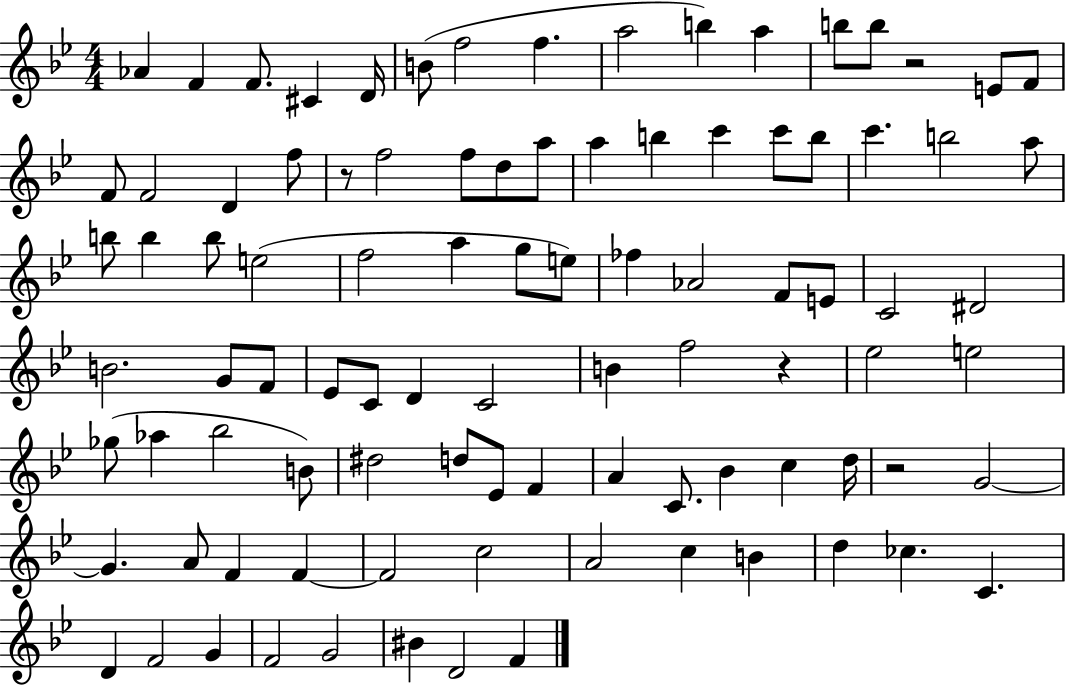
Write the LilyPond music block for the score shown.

{
  \clef treble
  \numericTimeSignature
  \time 4/4
  \key bes \major
  aes'4 f'4 f'8. cis'4 d'16 | b'8( f''2 f''4. | a''2 b''4) a''4 | b''8 b''8 r2 e'8 f'8 | \break f'8 f'2 d'4 f''8 | r8 f''2 f''8 d''8 a''8 | a''4 b''4 c'''4 c'''8 b''8 | c'''4. b''2 a''8 | \break b''8 b''4 b''8 e''2( | f''2 a''4 g''8 e''8) | fes''4 aes'2 f'8 e'8 | c'2 dis'2 | \break b'2. g'8 f'8 | ees'8 c'8 d'4 c'2 | b'4 f''2 r4 | ees''2 e''2 | \break ges''8( aes''4 bes''2 b'8) | dis''2 d''8 ees'8 f'4 | a'4 c'8. bes'4 c''4 d''16 | r2 g'2~ | \break g'4. a'8 f'4 f'4~ | f'2 c''2 | a'2 c''4 b'4 | d''4 ces''4. c'4. | \break d'4 f'2 g'4 | f'2 g'2 | bis'4 d'2 f'4 | \bar "|."
}